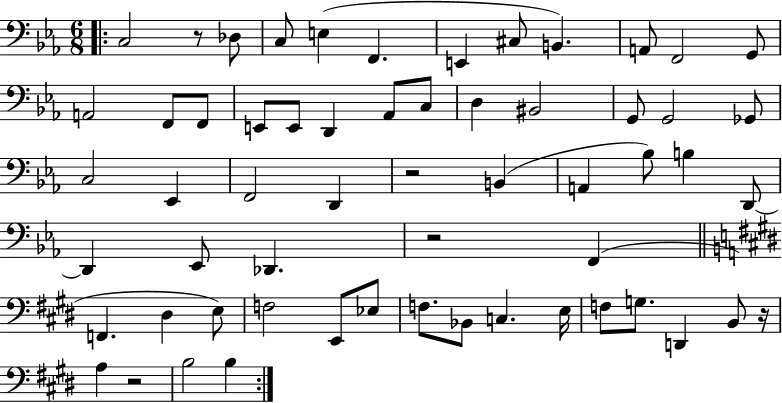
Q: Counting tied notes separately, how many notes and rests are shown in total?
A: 59